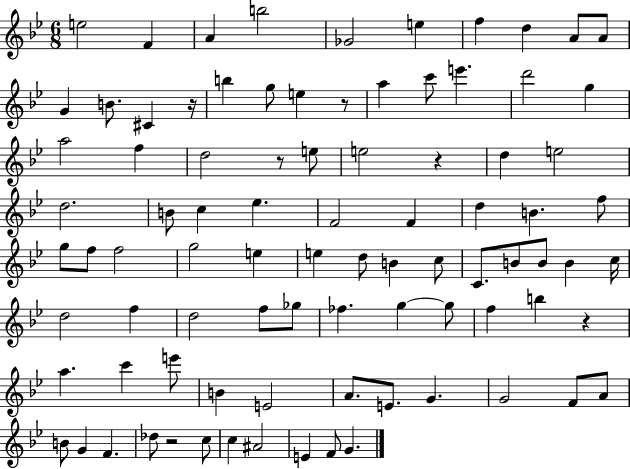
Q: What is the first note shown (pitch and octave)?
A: E5